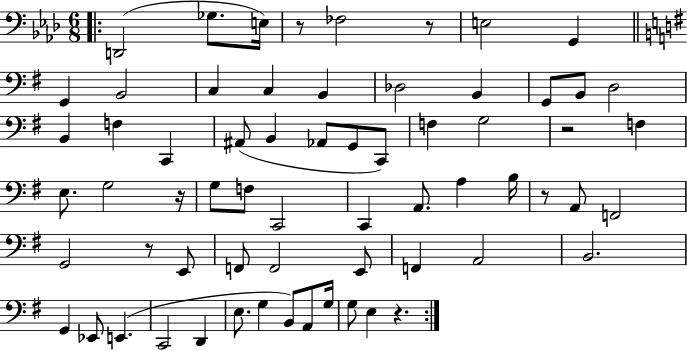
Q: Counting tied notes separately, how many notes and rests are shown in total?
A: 65